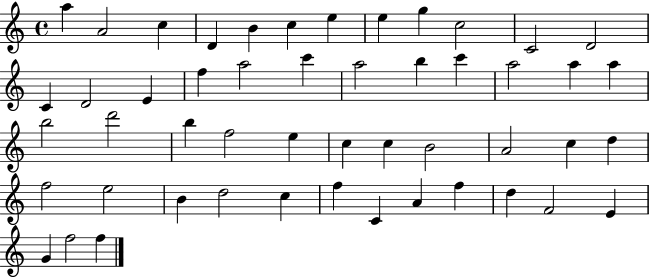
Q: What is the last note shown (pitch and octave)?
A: F5